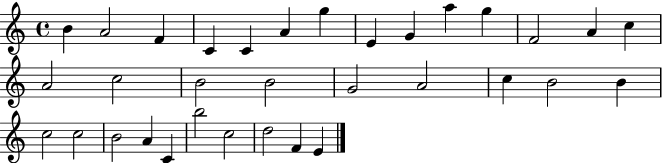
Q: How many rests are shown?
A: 0